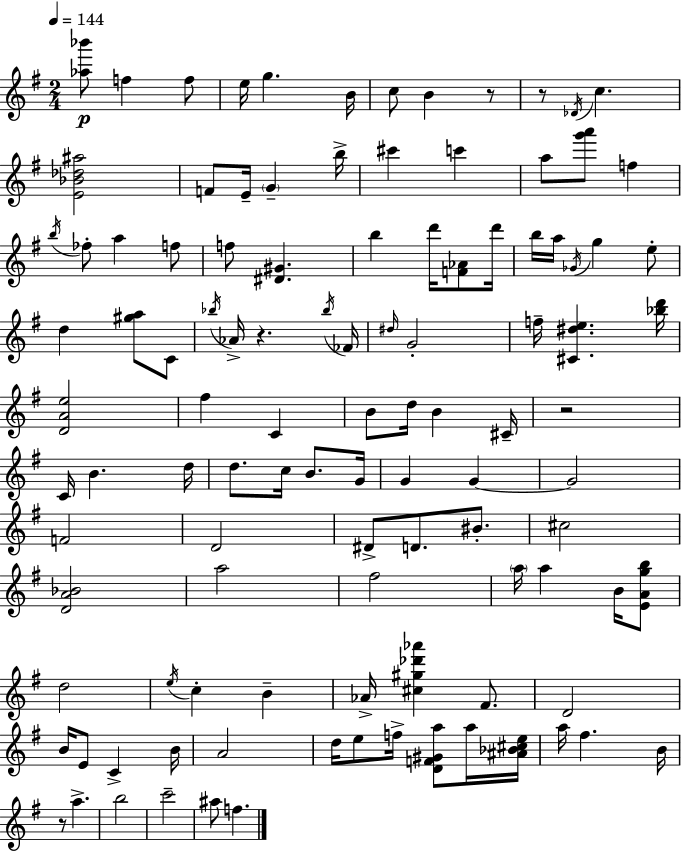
X:1
T:
M:2/4
L:1/8
Q:1/4=144
K:G
!p![_a_b'] =f2 =f | e/2 g3 B/2 | c B2 z | z {/_D/2} c3 |
[E_B_d^a]4 | =F !tenuto!E/2 !tenuto!G2 !accent!b/2 | ^c'2 =c'2 | a [g'a'] =f2 |
{/b/2} ._f a2 =f | =f [^D^G]3 | b2 d'/2 [=F_A] d'/2 | b/2 a/2 {/_G/2} =g2 .e |
d2 [^ga] C | {/_b/2} !accent!_A/2 z3 {/_b/2} _F/2 | {^d/2} .G4 | !tenuto!=f/2 [^C^de]3 [_b=d']/2 |
[DAe]4 | f2 C2 | B d/2 B2 !tenuto!^C/2 | z4 |
C/2 B3 d/2 | d3/2 c/2 B3/2 G/2 | G2 G2- | G4 |
=F4 | D4 | !accent!^D =D3/2 .^B3/2 | ^c4 |
[DA_B]4 | a4 | f4 | a/2 a2 B/2 [EAgb] |
d4 | {/e/2} .c2 !tenuto!B2 | !accent!_A/2 [^c^g_d'_a']2 F3/2 | D4 |
B/2 E !accent!C2 B/2 | A4 | d/2 e !accent!=f/2 [D=F^Ga] a/2 [^A_B^ce]/2 | a/2 f3 B/2 |
z !accent!a3 | b4 | !tenuto!c'4 | ^a =f3 |]